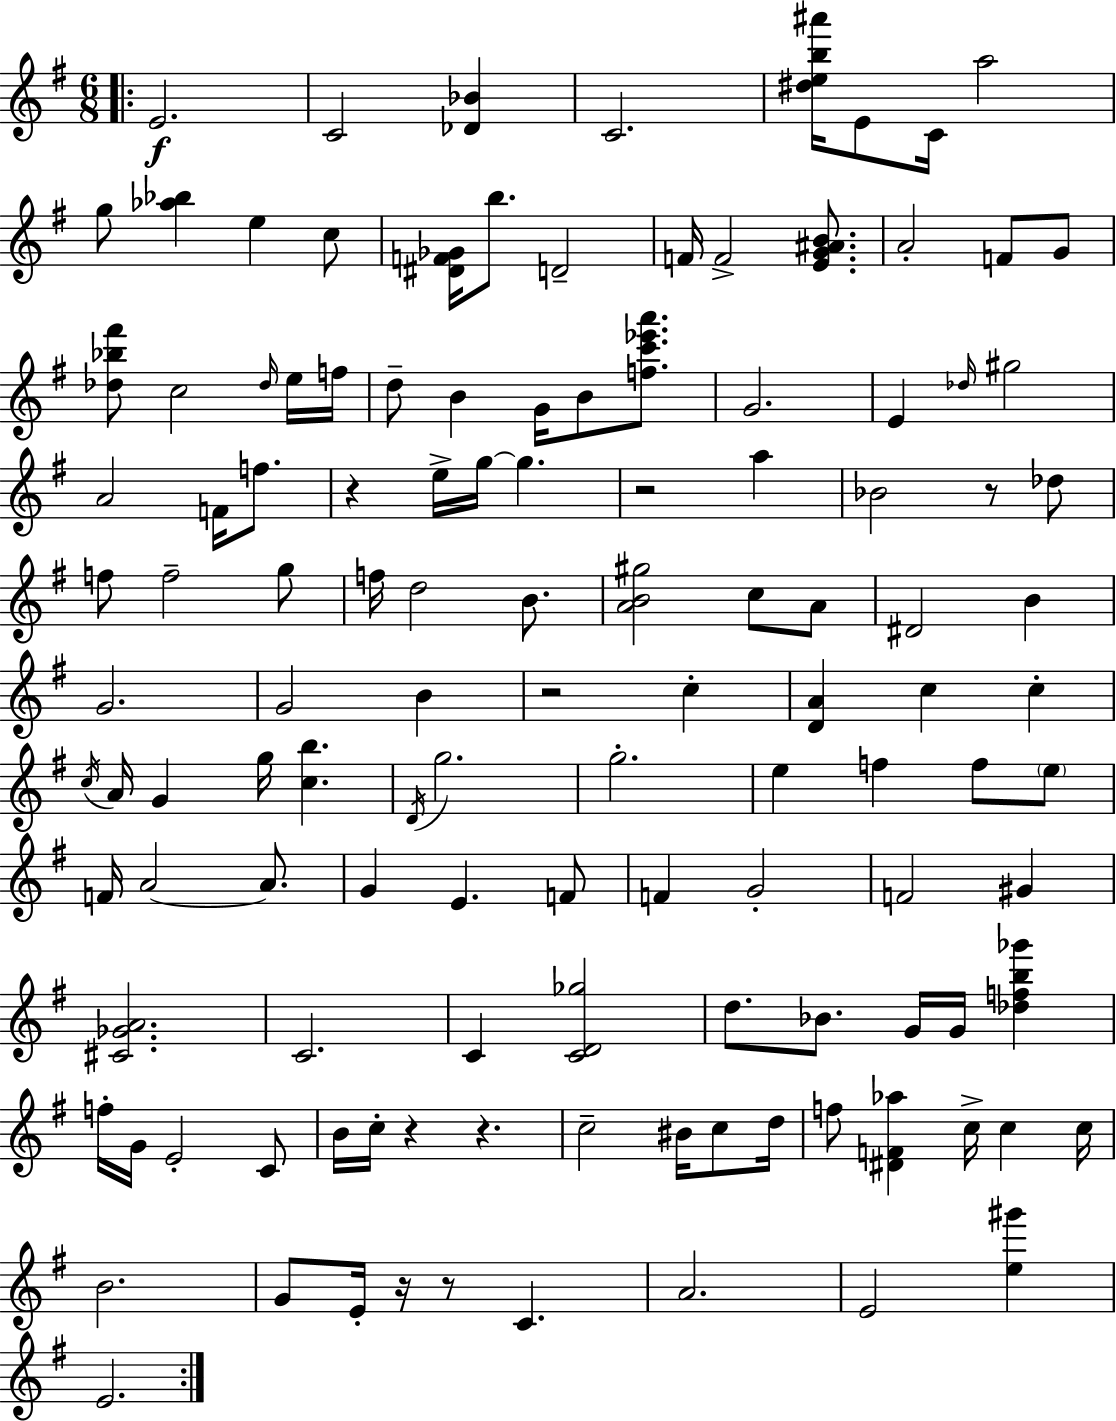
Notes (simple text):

E4/h. C4/h [Db4,Bb4]/q C4/h. [D#5,E5,B5,A#6]/s E4/e C4/s A5/h G5/e [Ab5,Bb5]/q E5/q C5/e [D#4,F4,Gb4]/s B5/e. D4/h F4/s F4/h [E4,G4,A#4,B4]/e. A4/h F4/e G4/e [Db5,Bb5,F#6]/e C5/h {Db5/s} E5/s F5/s D5/e B4/q G4/s B4/e [F5,C6,Eb6,A6]/e. G4/h. E4/q {Db5/s} G#5/h A4/h F4/s F5/e. R/q E5/s G5/s G5/q. R/h A5/q Bb4/h R/e Db5/e F5/e F5/h G5/e F5/s D5/h B4/e. [A4,B4,G#5]/h C5/e A4/e D#4/h B4/q G4/h. G4/h B4/q R/h C5/q [D4,A4]/q C5/q C5/q {C5/s} A4/s G4/q G5/s [C5,B5]/q. {D4/s} G5/h. G5/h. E5/q F5/q F5/e E5/e F4/s A4/h A4/e. G4/q E4/q. F4/e F4/q G4/h F4/h G#4/q [C#4,Gb4,A4]/h. C4/h. C4/q [C4,D4,Gb5]/h D5/e. Bb4/e. G4/s G4/s [Db5,F5,B5,Gb6]/q F5/s G4/s E4/h C4/e B4/s C5/s R/q R/q. C5/h B#4/s C5/e D5/s F5/e [D#4,F4,Ab5]/q C5/s C5/q C5/s B4/h. G4/e E4/s R/s R/e C4/q. A4/h. E4/h [E5,G#6]/q E4/h.